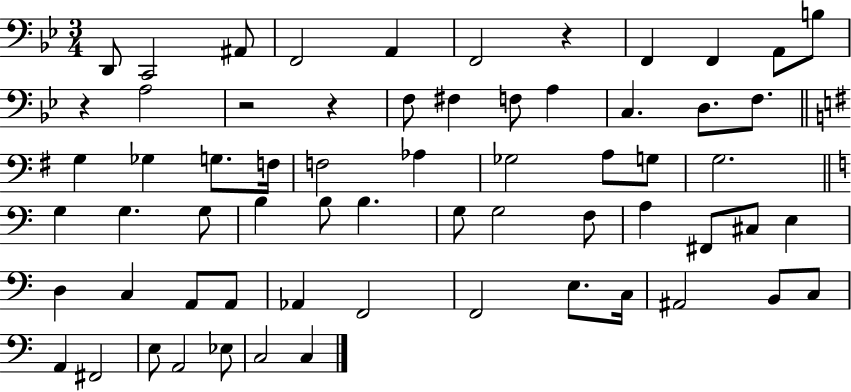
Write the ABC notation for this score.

X:1
T:
M:3/4
L:1/8
K:Bb clef=bass
D,, C,,4 ^A,, | F,,4 A,,2 | F,,4 z2 | F,,2 F,,2 A,, =B, |
z2 A,4 | z4 z2 | F, ^F,2 =F, A,2 | C,3 D,3/2 F,3/2 ||
K:G clef=bass
G,2 _G,2 =G,3/2 =F,/2 | =F,4 _A,2 | _G,4 A, =G, | G,6 ||
K:C clef=bass
G,2 G,3 G, | B,2 B, B,3 | G, G,4 F, | A,2 ^F,, ^C, E,2 |
D,2 C,2 A,, A,, | _A,,2 F,,4 | F,,4 E,3/2 C,/2 | ^A,,4 B,, C, |
A,,2 ^F,,4 | E, A,,4 _E, | C,4 C,2 |]